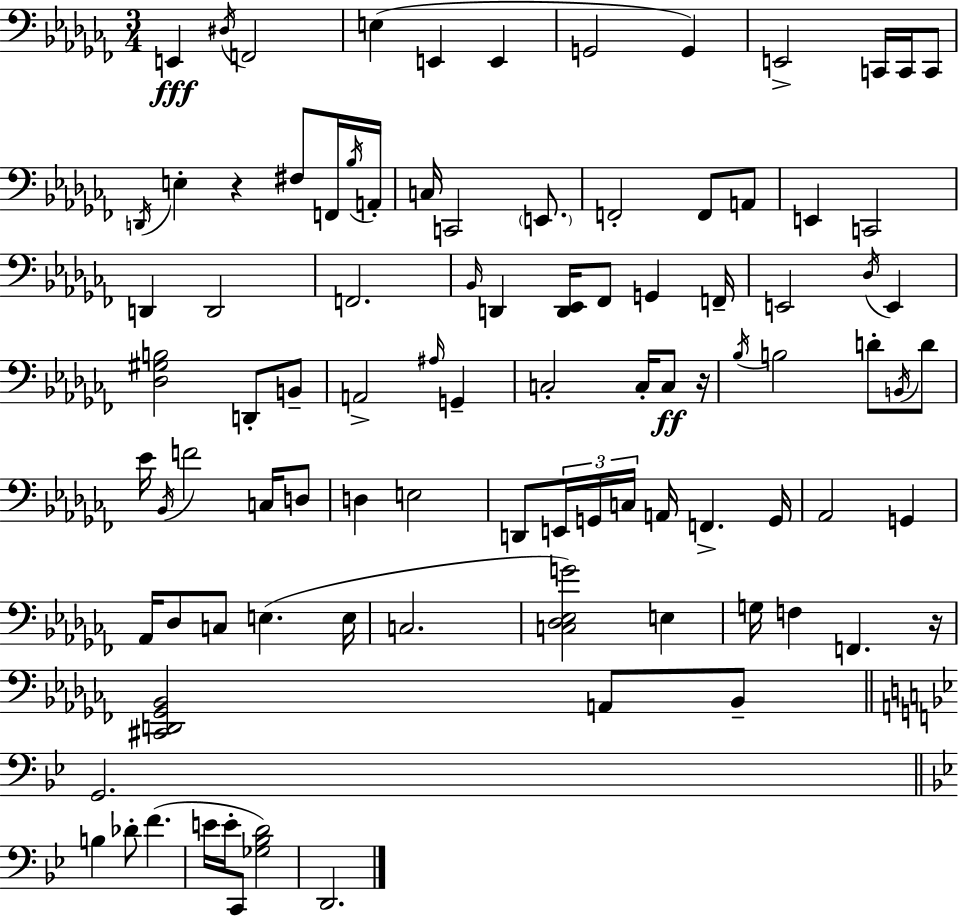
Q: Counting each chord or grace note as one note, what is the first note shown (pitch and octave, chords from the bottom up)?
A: E2